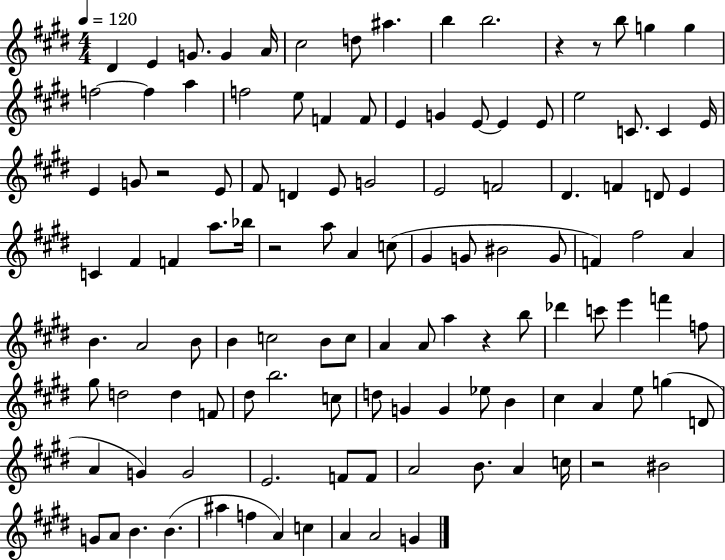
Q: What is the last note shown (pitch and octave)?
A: G4